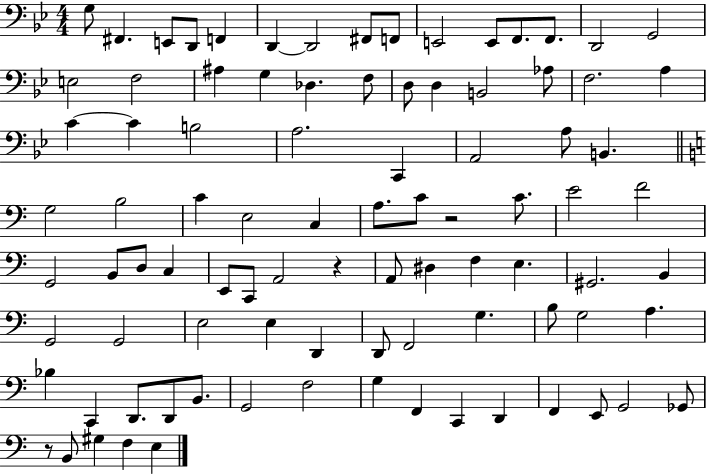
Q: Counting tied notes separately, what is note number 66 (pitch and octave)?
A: G3